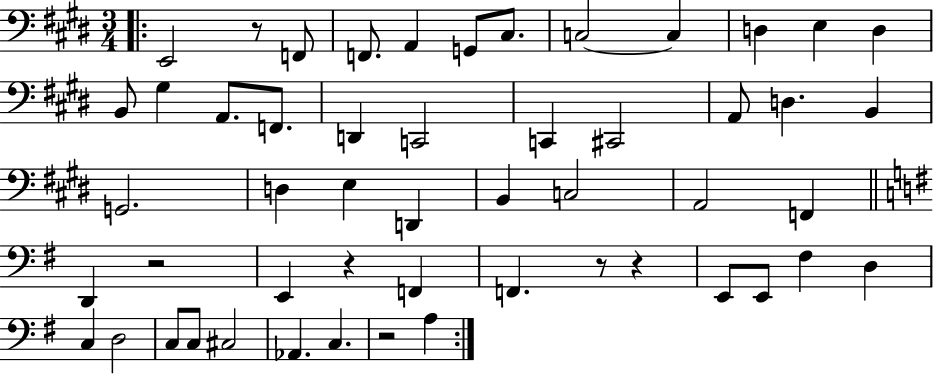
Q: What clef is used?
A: bass